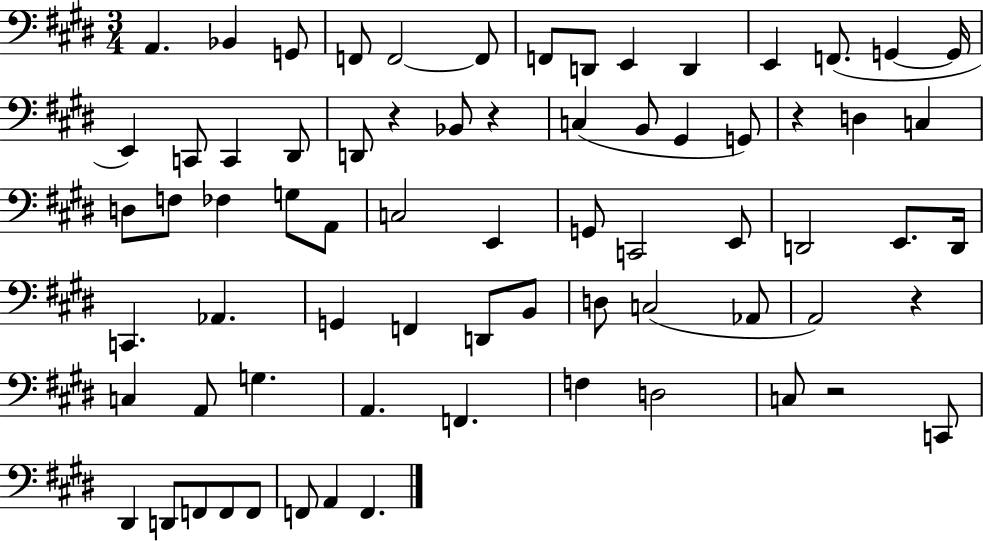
X:1
T:
M:3/4
L:1/8
K:E clef=bass
A,,3 _B,,2 =G,, | =F,, =F,,4- =F,, | =F,, =D,, E,,2 =D,,2 | E,,2 (=F,,3/2 =G,,2- =G,,/2 |
E,,2) =C,, =C,,2 D,, | =D,, z2 _B,, z2 | (=C,2 B,, G,,2 =G,,) | z2 =D,2 =C,2 |
=D, =F, _F,2 =G, A,, | =C,4 E,,2 | =G,, =C,,4 E,, | =D,,4 E,,3/2 =D,,/2 |
=C,,3 _A,,3 | =G,,2 =F,,2 =D,, B,, | =D, (=C,4 _A,, | A,,4) z2 |
=C,2 A,, =G,3 | A,,3 =F,,3 | =F,2 =D,4 | =C, z4 =C,, |
D,,2 =D,, =F,, =F,, =F,, | =F,, A,,2 =F,,3 |]